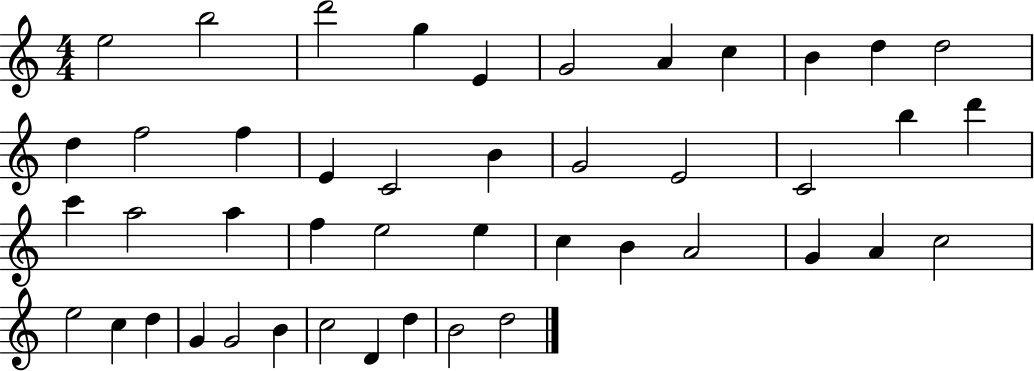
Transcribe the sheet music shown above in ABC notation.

X:1
T:
M:4/4
L:1/8
K:C
e4 b4 | d'4 g2 E2 | G4 A2 c2 | B2 d2 d4 |
d2 f4 f2 | E2 C4 B2 | G4 E4 | C4 b2 d'2 |
c'2 a4 a2 | f2 e4 e2 | c2 B2 A4 | G2 A2 c4 |
e4 c2 d2 | G2 G4 B2 | c4 D2 d2 | B4 d4 |]